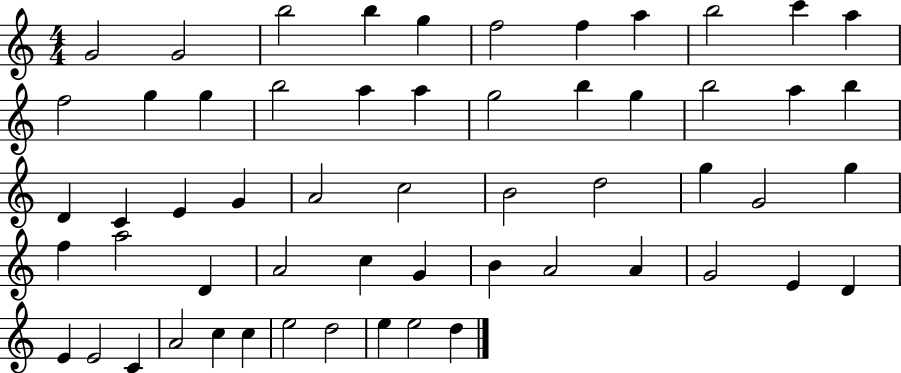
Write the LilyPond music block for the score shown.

{
  \clef treble
  \numericTimeSignature
  \time 4/4
  \key c \major
  g'2 g'2 | b''2 b''4 g''4 | f''2 f''4 a''4 | b''2 c'''4 a''4 | \break f''2 g''4 g''4 | b''2 a''4 a''4 | g''2 b''4 g''4 | b''2 a''4 b''4 | \break d'4 c'4 e'4 g'4 | a'2 c''2 | b'2 d''2 | g''4 g'2 g''4 | \break f''4 a''2 d'4 | a'2 c''4 g'4 | b'4 a'2 a'4 | g'2 e'4 d'4 | \break e'4 e'2 c'4 | a'2 c''4 c''4 | e''2 d''2 | e''4 e''2 d''4 | \break \bar "|."
}